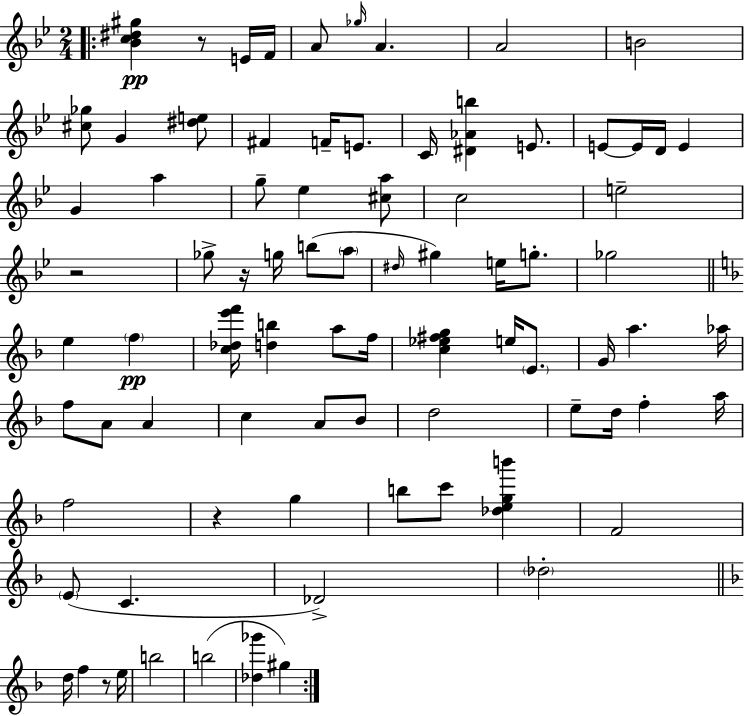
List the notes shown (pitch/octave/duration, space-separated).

[Bb4,C5,D#5,G#5]/q R/e E4/s F4/s A4/e {Gb5/s} A4/q. A4/h B4/h [C#5,Gb5]/e G4/q [D#5,E5]/e F#4/q F4/s E4/e. C4/s [D#4,Ab4,B5]/q E4/e. E4/e E4/s D4/s E4/q G4/q A5/q G5/e Eb5/q [C#5,A5]/e C5/h E5/h R/h Gb5/e R/s G5/s B5/e A5/e {D#5/s} G#5/q E5/s G5/e. Gb5/h E5/q F5/q [C5,Db5,E6,F6]/s [D5,B5]/q A5/e F5/s [C5,Eb5,F#5,G5]/q E5/s E4/e. G4/s A5/q. Ab5/s F5/e A4/e A4/q C5/q A4/e Bb4/e D5/h E5/e D5/s F5/q A5/s F5/h R/q G5/q B5/e C6/e [Db5,E5,G5,B6]/q F4/h E4/e C4/q. Db4/h Db5/h D5/s F5/q R/e E5/s B5/h B5/h [Db5,Gb6]/q G#5/q